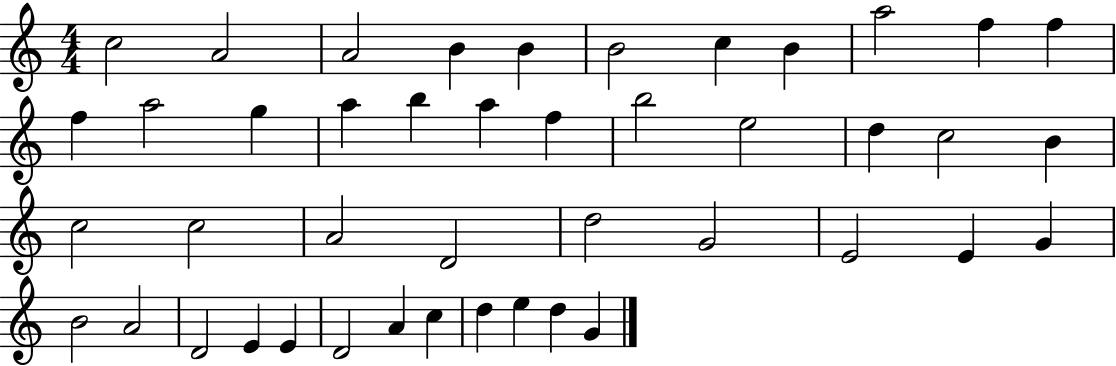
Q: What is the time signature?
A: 4/4